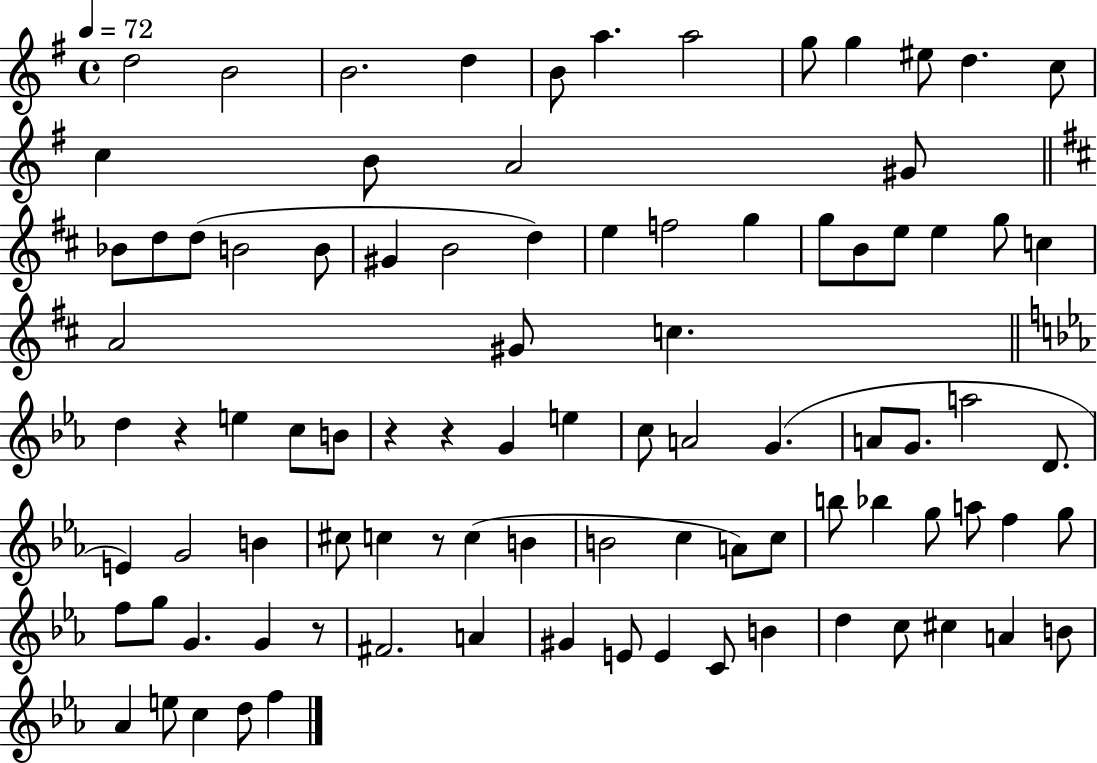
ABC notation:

X:1
T:
M:C
L:1/8
Q:1/4=72
K:G
d4 B4 | B6 d2 | B a3 a4 | g g2 ^e d3 c |
c2 B A4 ^G ||
K:D
_B d (d =B4 =B | ^G2 B4 d2) | e2 =f4 g2 | g B e e2 g =c2 |
A4 ^G =c3 ||
K:Eb
d2 z2 =e2 c =B | z2 z2 G2 =e2 | c =A4 (G3 | =A G3/2 =a4 D3/2 |
=E2) G4 =B2 | ^c =c2 z (=c2 =B2 | =B4 c2 =A) c | =b _b2 g =a f2 g |
f g G3 G2 z | ^F6 =A2 | ^G2 =E =E2 C =B2 | d2 c ^c2 =A2 =B |
A2 =e c2 d f2 |]